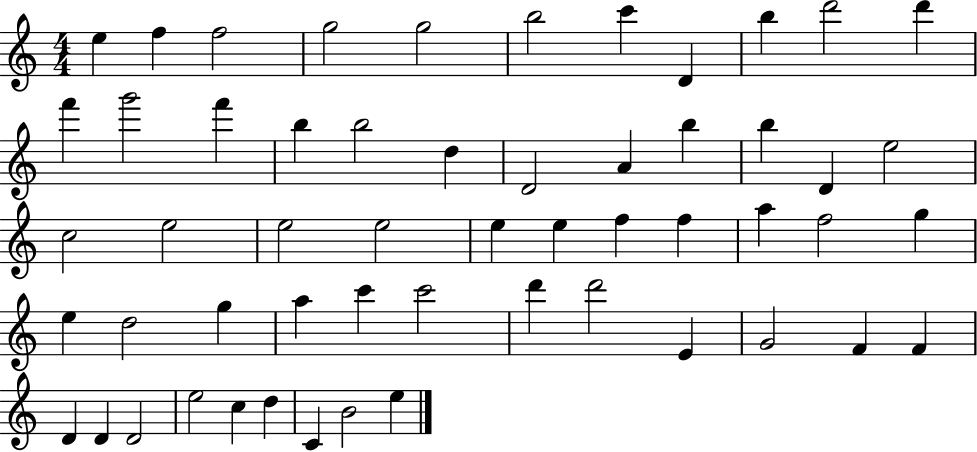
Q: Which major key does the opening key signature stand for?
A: C major